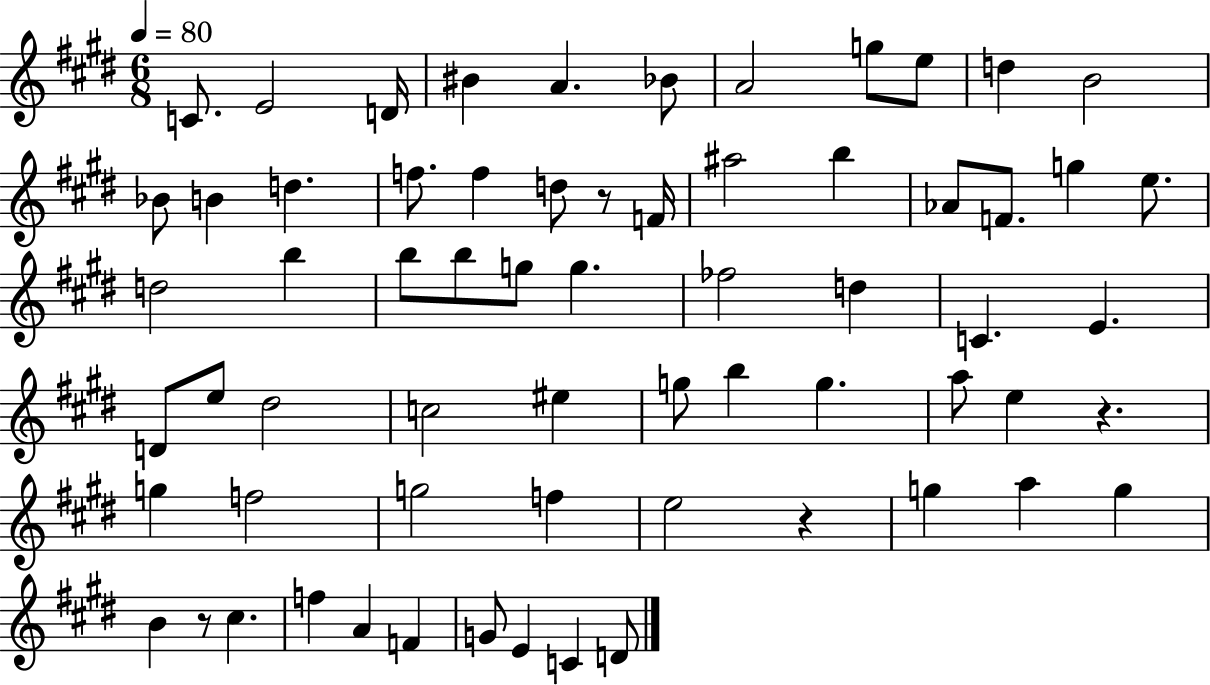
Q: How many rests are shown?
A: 4